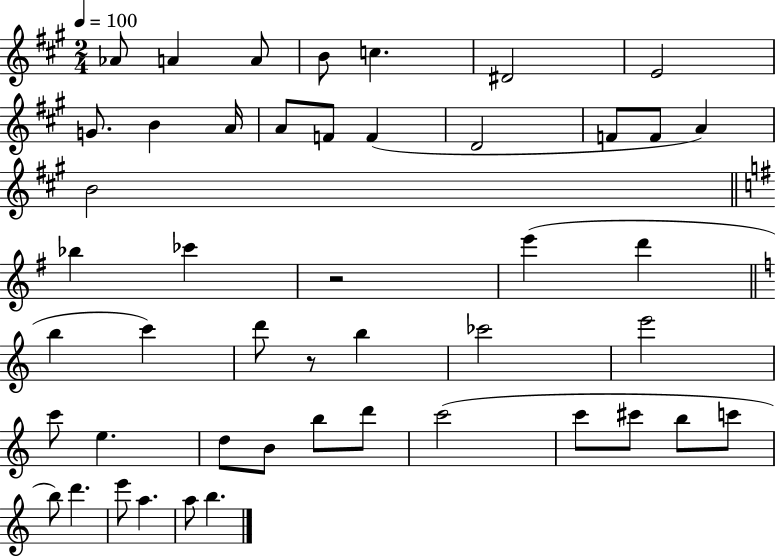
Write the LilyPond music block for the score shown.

{
  \clef treble
  \numericTimeSignature
  \time 2/4
  \key a \major
  \tempo 4 = 100
  aes'8 a'4 a'8 | b'8 c''4. | dis'2 | e'2 | \break g'8. b'4 a'16 | a'8 f'8 f'4( | d'2 | f'8 f'8 a'4) | \break b'2 | \bar "||" \break \key g \major bes''4 ces'''4 | r2 | e'''4( d'''4 | \bar "||" \break \key c \major b''4 c'''4) | d'''8 r8 b''4 | ces'''2 | e'''2 | \break c'''8 e''4. | d''8 b'8 b''8 d'''8 | c'''2( | c'''8 cis'''8 b''8 c'''8 | \break b''8) d'''4. | e'''8 a''4. | a''8 b''4. | \bar "|."
}